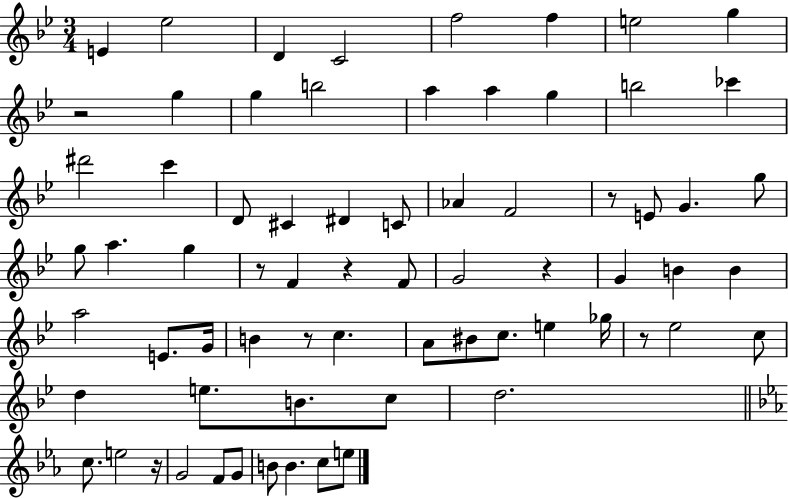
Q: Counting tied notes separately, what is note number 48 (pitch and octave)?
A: C5